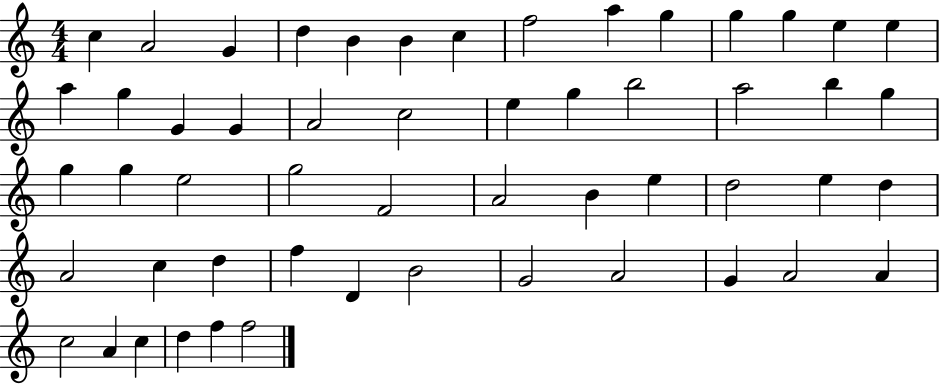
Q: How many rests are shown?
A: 0